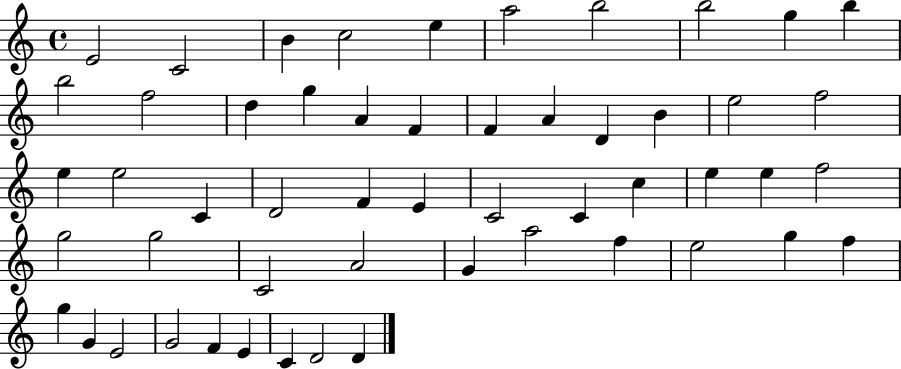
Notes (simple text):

E4/h C4/h B4/q C5/h E5/q A5/h B5/h B5/h G5/q B5/q B5/h F5/h D5/q G5/q A4/q F4/q F4/q A4/q D4/q B4/q E5/h F5/h E5/q E5/h C4/q D4/h F4/q E4/q C4/h C4/q C5/q E5/q E5/q F5/h G5/h G5/h C4/h A4/h G4/q A5/h F5/q E5/h G5/q F5/q G5/q G4/q E4/h G4/h F4/q E4/q C4/q D4/h D4/q